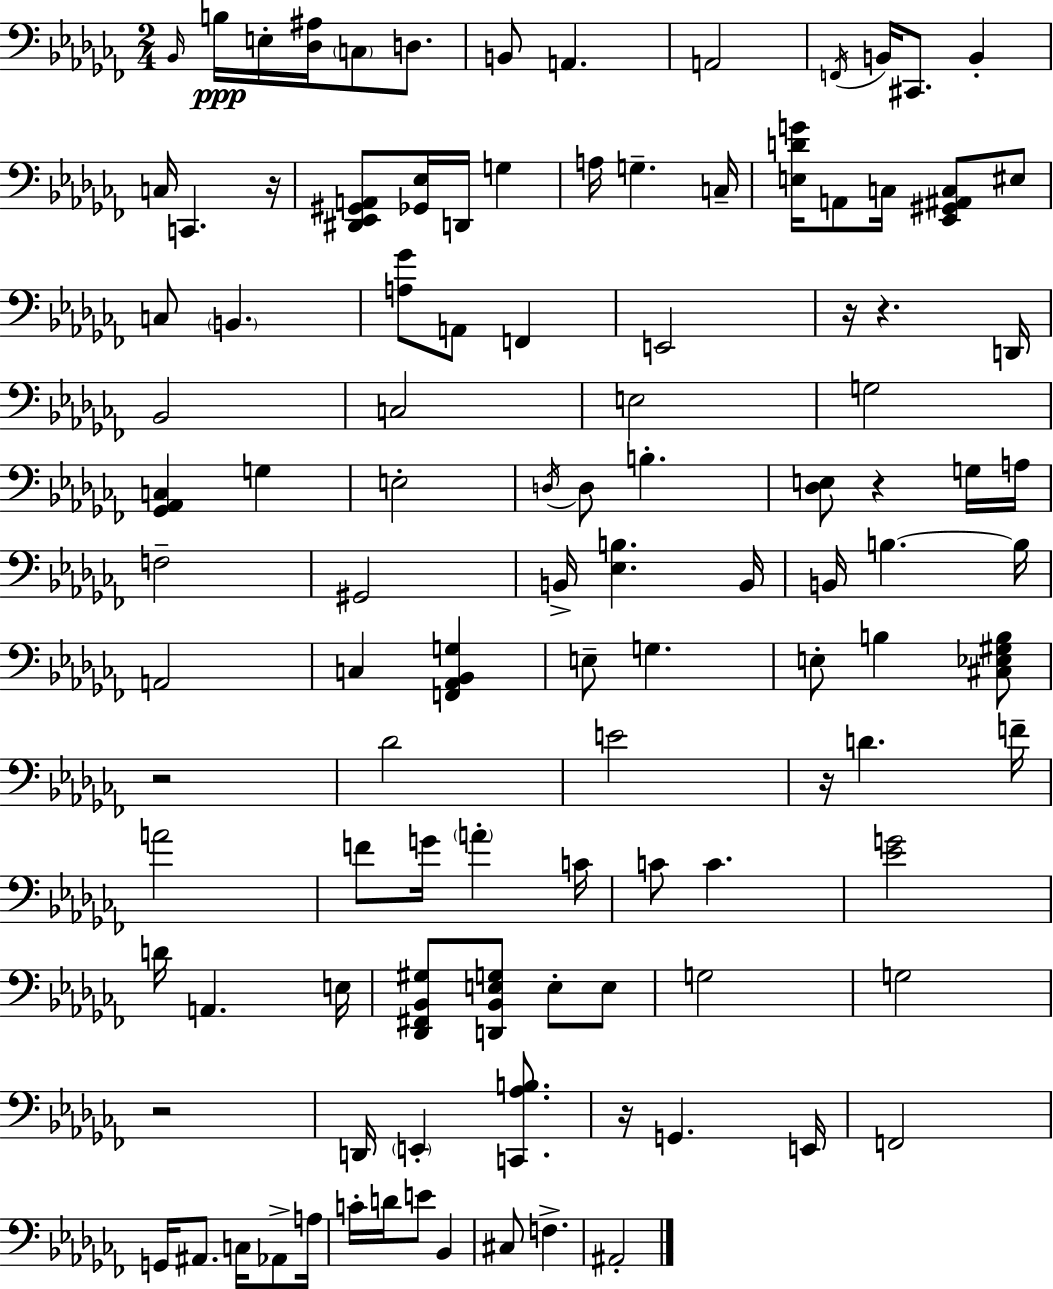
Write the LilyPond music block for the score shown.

{
  \clef bass
  \numericTimeSignature
  \time 2/4
  \key aes \minor
  \grace { bes,16 }\ppp b16 e16-. <des ais>16 \parenthesize c8 d8. | b,8 a,4. | a,2 | \acciaccatura { f,16 } b,16 cis,8. b,4-. | \break c16 c,4. r16 | <dis, ees, gis, a,>8 <ges, ees>16 d,16 g4 | a16 g4.-- c16-- | <e d' g'>16 a,8 c16 <ees, gis, ais, c>8 eis8 | \break c8 \parenthesize b,4. | <a ges'>8 a,8 f,4 | e,2 | r16 r4. d,16 | \break bes,2 | c2 | e2 | g2 | \break <ges, aes, c>4 g4 | e2-. | \acciaccatura { d16 } d8 b4.-. | <des e>8 r4 g16 a16 | \break f2-- | gis,2 | b,16-> <ees b>4. b,16 | b,16 b4.~ b16 | \break a,2 | c4 <f, aes, bes, g>4 | e8-- g4. | e8-. b4 <cis ees gis b>8 | \break r2 | des'2 | e'2 | r16 d'4. f'16-- | \break a'2 | f'8 g'16 \parenthesize a'4-. c'16 | c'8 c'4. | <ees' g'>2 | \break d'16 a,4. e16 | <des, fis, bes, gis>8 <d, bes, e g>8 e8-. e8 | g2 | g2 | \break r2 | d,16 \parenthesize e,4-. <c, aes b>8. | r16 g,4. e,16 | f,2 | \break g,16 ais,8. c16 aes,8-> a16 | c'16-. d'16 e'8 bes,4 | cis8 f4.-> | ais,2-. | \break \bar "|."
}